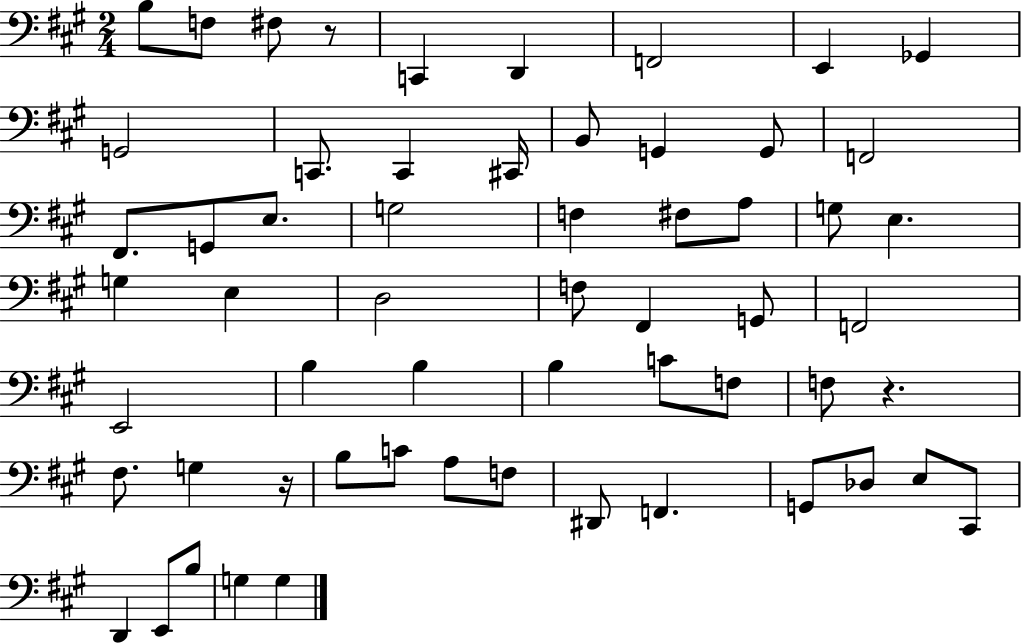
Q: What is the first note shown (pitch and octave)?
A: B3